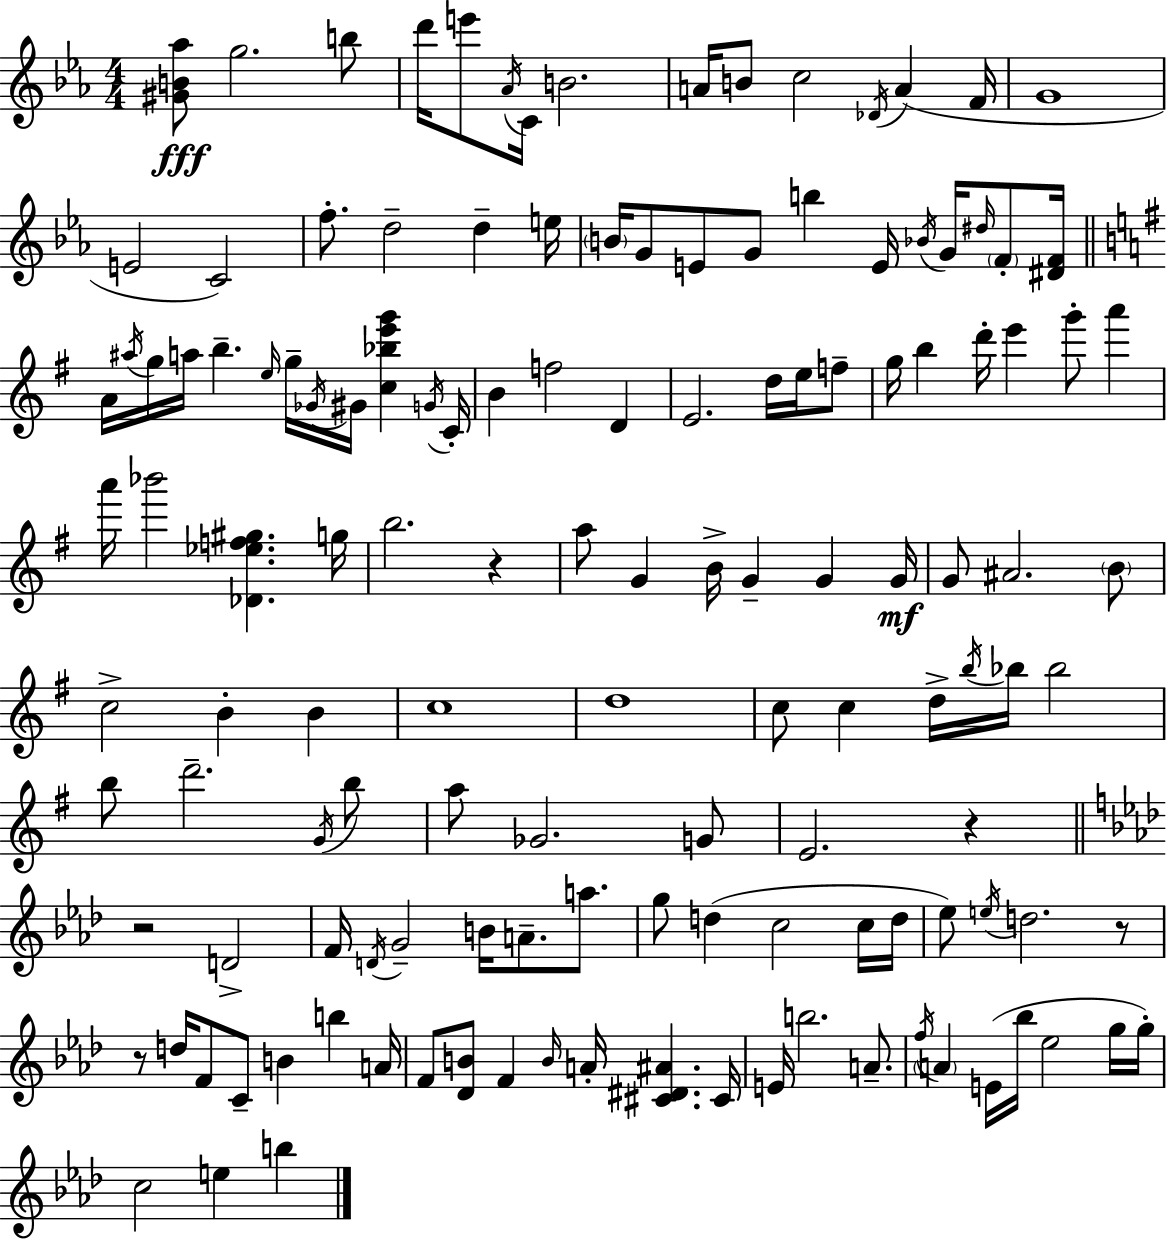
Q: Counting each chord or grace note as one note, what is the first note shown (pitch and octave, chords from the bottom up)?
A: [G#4,B4,Ab5]